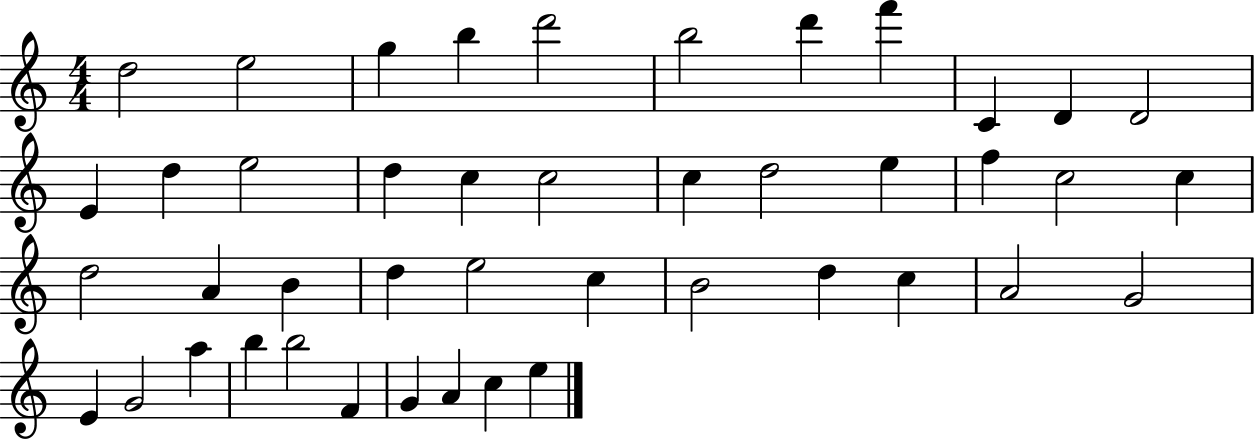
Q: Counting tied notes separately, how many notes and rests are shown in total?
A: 44